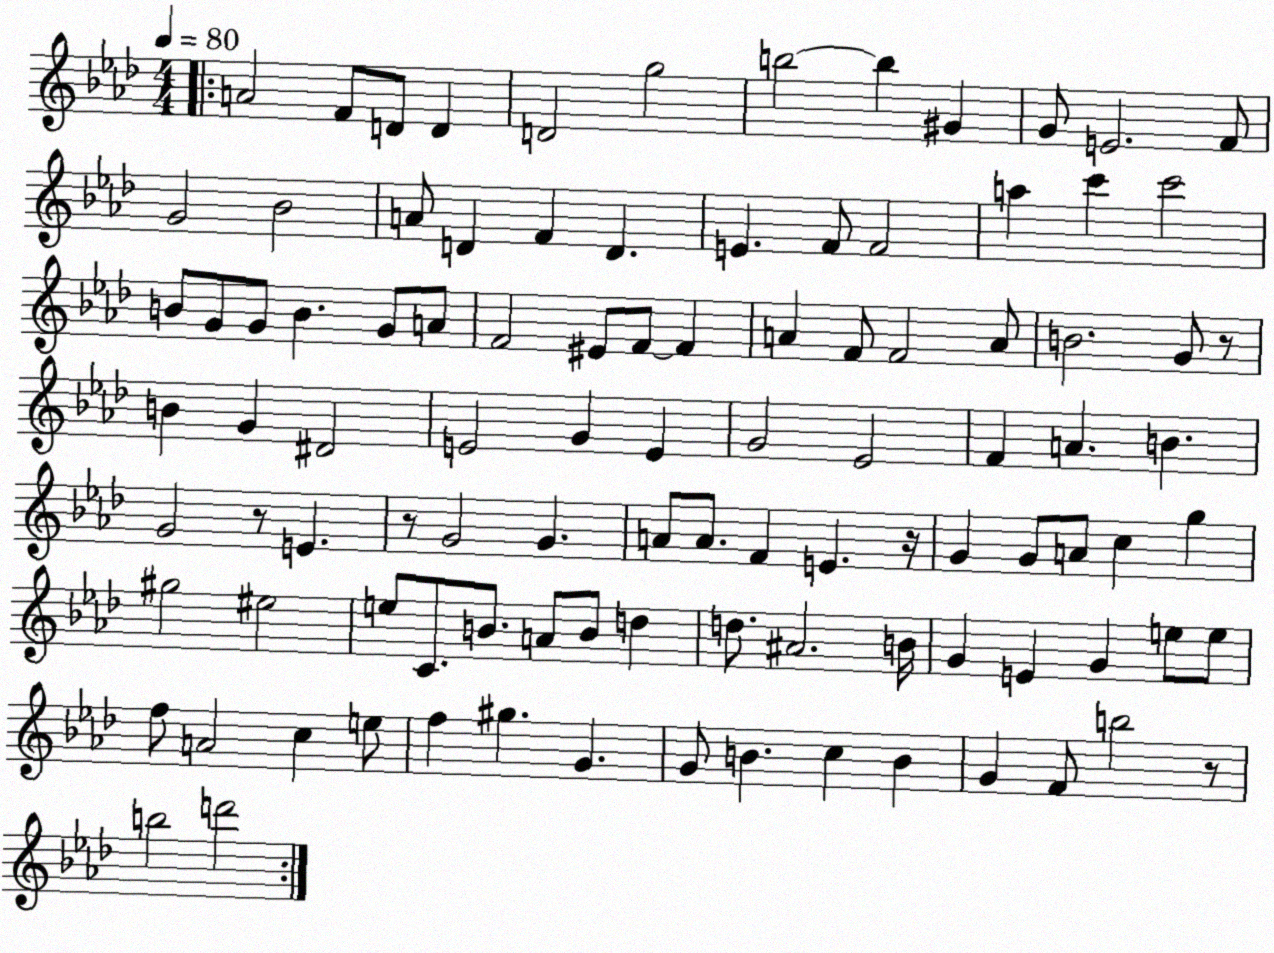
X:1
T:
M:4/4
L:1/8
Q:1/4=80
K:Ab
|: =A4 F =D =D2 | =D4 g4 | =b4- =b2 ^G2 | G =E6 F |
G4 B4 | =A =D2 F2 =D3 | =E3 F F4 | =a2 c'2 c'4 |
=B G G =B3 G =A | F4 ^E F- F2 | =A2 F F4 =A | =B6 G z |
=B2 G2 ^D4 | =E4 G2 =E2 | G4 E4 | F2 =A3 =B3 |
G4 z =E3 | z G4 G3 | =A =A3/2 F2 =E3 z/2 | G2 G =A c2 g2 |
^g4 ^e4 | =e C3/2 =B3/2 =A =B =d2 | =d3/2 ^A6 =B/2 | G2 =E2 G2 =e =e |
f =A4 c2 =e | f2 ^g3 =G3 | G =B3 c2 =B2 | G2 F =b4 z |
=b4 =d'4 :|